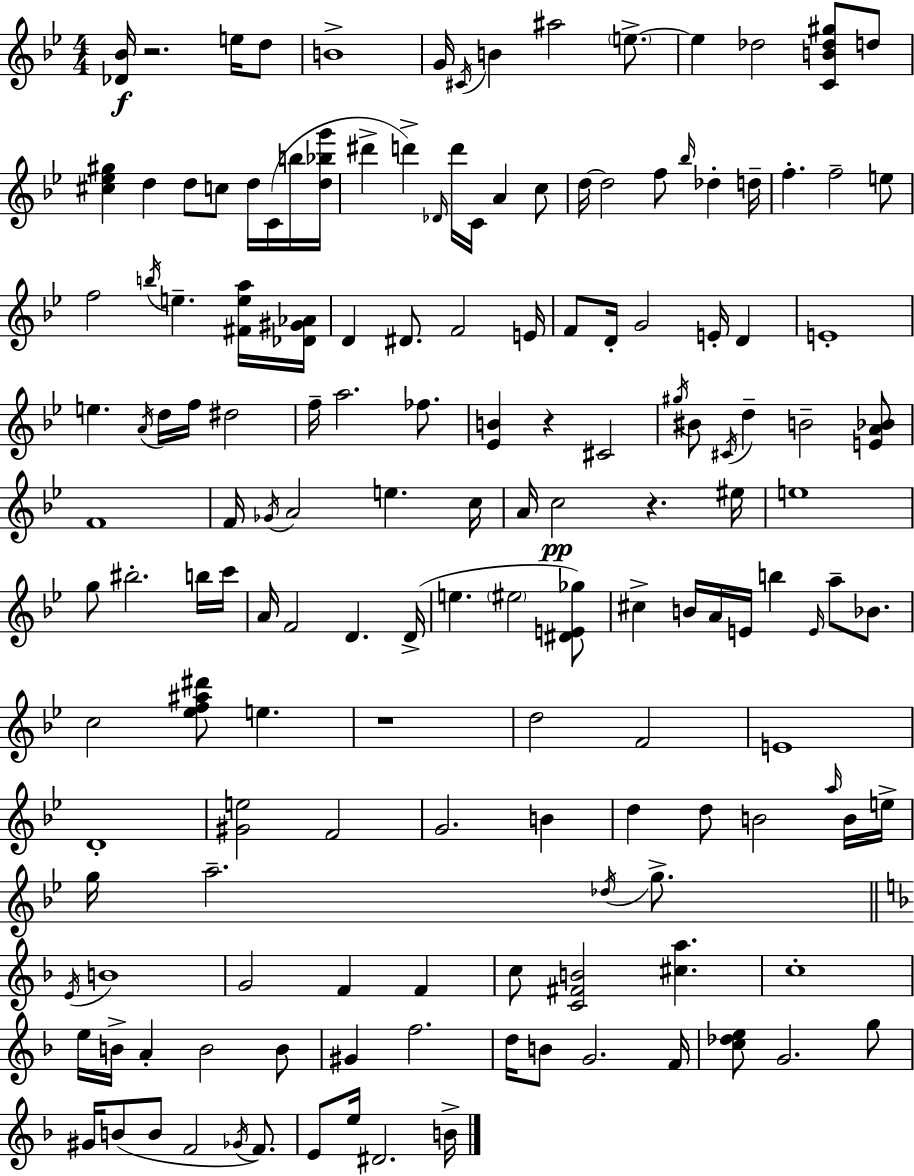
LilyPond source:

{
  \clef treble
  \numericTimeSignature
  \time 4/4
  \key bes \major
  <des' bes'>16\f r2. e''16 d''8 | b'1-> | g'16 \acciaccatura { cis'16 } b'4 ais''2 \parenthesize e''8.->~ | e''4 des''2 <c' b' des'' gis''>8 d''8 | \break <cis'' ees'' gis''>4 d''4 d''8 c''8 d''16 c'16( b''16 <d'' bes'' g'''>16 | dis'''4-> d'''4->) \grace { des'16 } d'''16 c'16 a'4 c''8 | d''16~ d''2 f''8 \grace { bes''16 } des''4-. d''16-- | f''4.-. f''2-- e''8 | \break f''2 \acciaccatura { b''16 } e''4.-- <fis' e'' a''>16 <des' gis' aes'>16 | d'4 dis'8. f'2 e'16 | f'8 d'16-. g'2 e'16-. d'4 | e'1-. | \break e''4. \acciaccatura { a'16 } d''16 f''16 dis''2 | f''16-- a''2. fes''8. | <ees' b'>4 r4 cis'2 | \acciaccatura { gis''16 } bis'8 \acciaccatura { cis'16 } d''4-- b'2-- <e' a' bes'>8 | \break f'1 | f'16 \acciaccatura { ges'16 } a'2 e''4. c''16 | a'16 c''2\pp r4. eis''16 | e''1 | \break g''8 bis''2.-. b''16 c'''16 | a'16 f'2 d'4. d'16->( | e''4. \parenthesize eis''2 <dis' e' ges''>8) | cis''4-> b'16 a'16 e'16 b''4 \grace { e'16 } a''8-- bes'8. | \break c''2 <ees'' f'' ais'' dis'''>8 e''4. | r1 | d''2 f'2 | e'1 | \break d'1-. | <gis' e''>2 f'2 | g'2. b'4 | d''4 d''8 b'2 \grace { a''16 } b'16 e''16-> | \break g''16 a''2.-- \acciaccatura { des''16 } g''8.-> | \bar "||" \break \key f \major \acciaccatura { e'16 } b'1 | g'2 f'4 f'4 | c''8 <c' fis' b'>2 <cis'' a''>4. | c''1-. | \break e''16 b'16-> a'4-. b'2 b'8 | gis'4 f''2. | d''16 b'8 g'2. f'16 | <c'' des'' e''>8 g'2. g''8 | \break gis'16 b'8( b'8 f'2 \acciaccatura { ges'16 }) f'8. | e'8 e''16 dis'2. b'16-> | \bar "|."
}